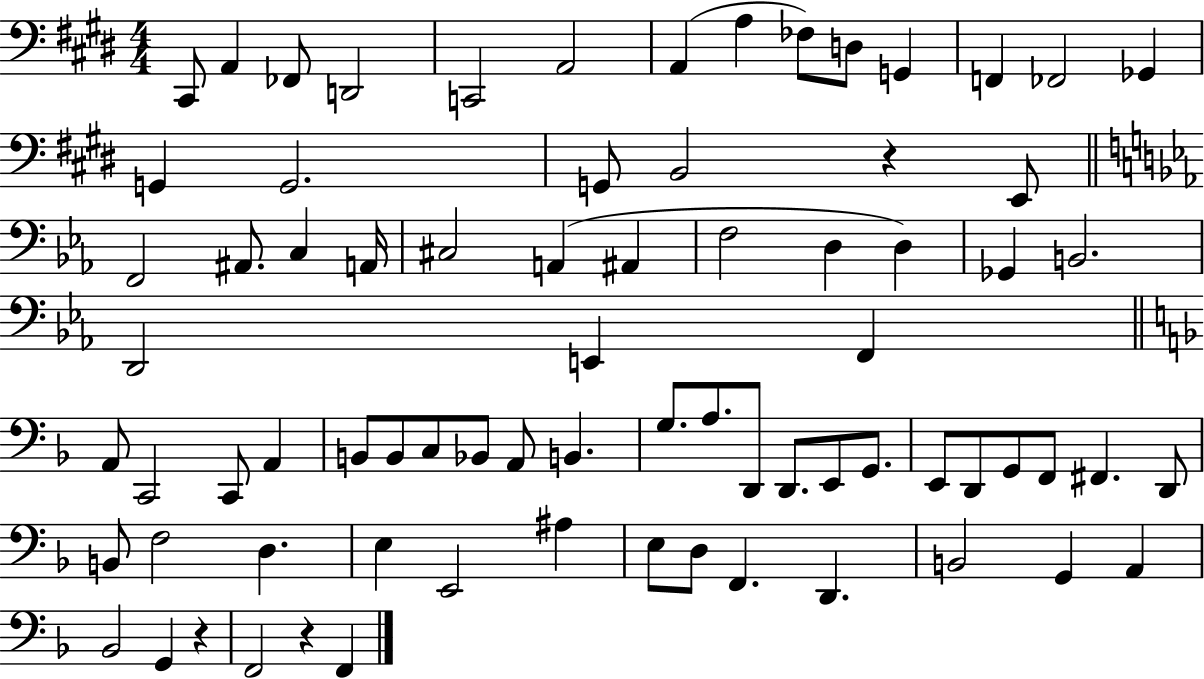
{
  \clef bass
  \numericTimeSignature
  \time 4/4
  \key e \major
  cis,8 a,4 fes,8 d,2 | c,2 a,2 | a,4( a4 fes8) d8 g,4 | f,4 fes,2 ges,4 | \break g,4 g,2. | g,8 b,2 r4 e,8 | \bar "||" \break \key ees \major f,2 ais,8. c4 a,16 | cis2 a,4( ais,4 | f2 d4 d4) | ges,4 b,2. | \break d,2 e,4 f,4 | \bar "||" \break \key f \major a,8 c,2 c,8 a,4 | b,8 b,8 c8 bes,8 a,8 b,4. | g8. a8. d,8 d,8. e,8 g,8. | e,8 d,8 g,8 f,8 fis,4. d,8 | \break b,8 f2 d4. | e4 e,2 ais4 | e8 d8 f,4. d,4. | b,2 g,4 a,4 | \break bes,2 g,4 r4 | f,2 r4 f,4 | \bar "|."
}